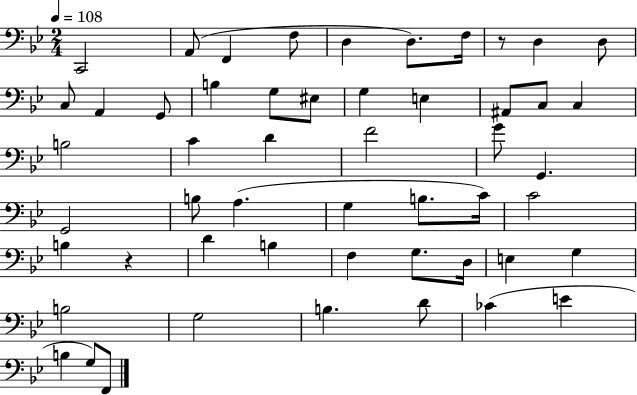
X:1
T:
M:2/4
L:1/8
Q:1/4=108
K:Bb clef=bass
C,,4 | (A,, F,,2 F, | D,2 D,3/2) F,/2 | z D,2 D, |
C, A,,2 G,, | =B,2 G, ^E, | G,2 =E,2 | ^A,, C, C,2 |
=B,4 | C2 D2 | F4 | G G,,3 |
G,,4 | =B, (A,3 | G,2 =B,3/2 C/2) | C4 |
=B,2 z2 | D2 =B,2 | F,2 G,3/2 D,/2 | =E,2 G,2 |
=B,4 | G,4 | =B,3 D | (_C2 =E2 |
=B,2 G,) F,, |]